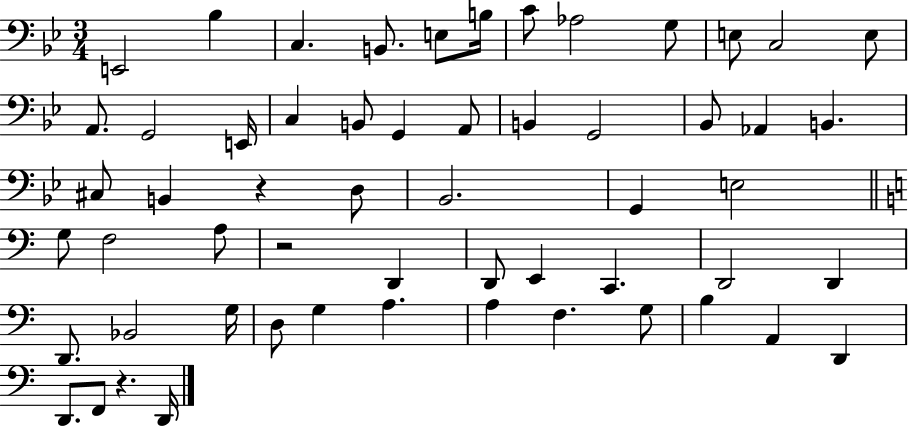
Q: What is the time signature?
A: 3/4